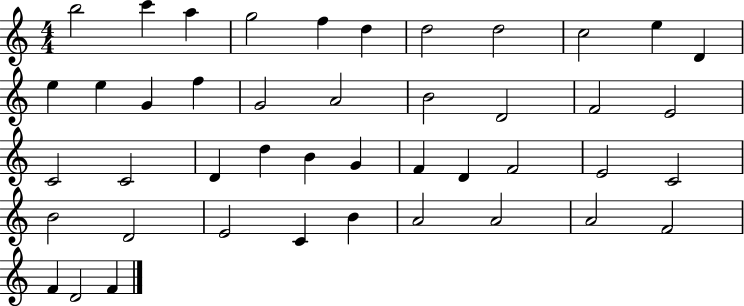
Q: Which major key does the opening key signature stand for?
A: C major